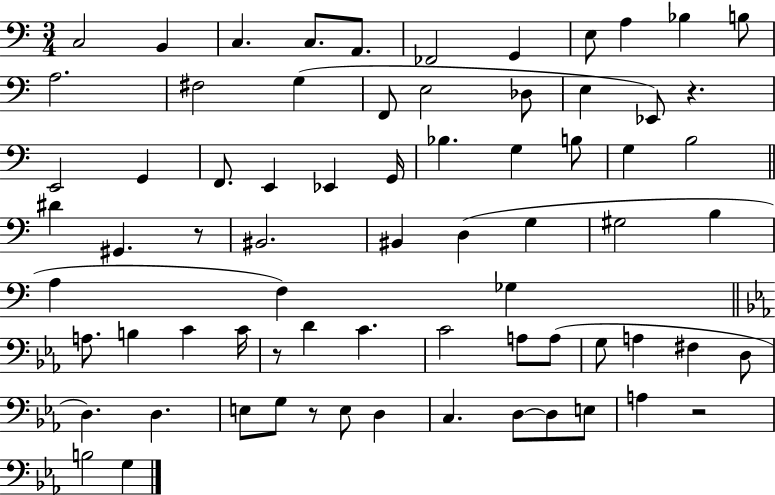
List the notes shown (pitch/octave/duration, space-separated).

C3/h B2/q C3/q. C3/e. A2/e. Fb2/h G2/q E3/e A3/q Bb3/q B3/e A3/h. F#3/h G3/q F2/e E3/h Db3/e E3/q Eb2/e R/q. E2/h G2/q F2/e. E2/q Eb2/q G2/s Bb3/q. G3/q B3/e G3/q B3/h D#4/q G#2/q. R/e B#2/h. B#2/q D3/q G3/q G#3/h B3/q A3/q F3/q Gb3/q A3/e. B3/q C4/q C4/s R/e D4/q C4/q. C4/h A3/e A3/e G3/e A3/q F#3/q D3/e D3/q. D3/q. E3/e G3/e R/e E3/e D3/q C3/q. D3/e D3/e E3/e A3/q R/h B3/h G3/q